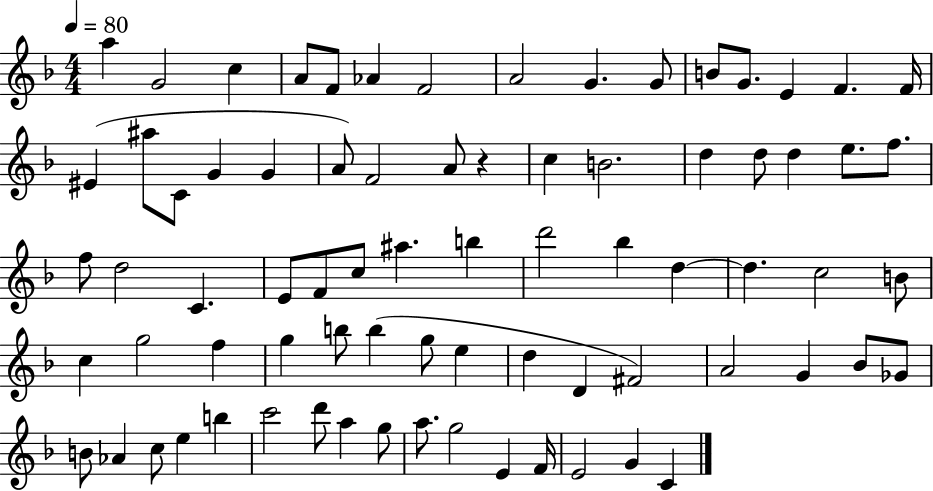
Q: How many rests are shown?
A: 1